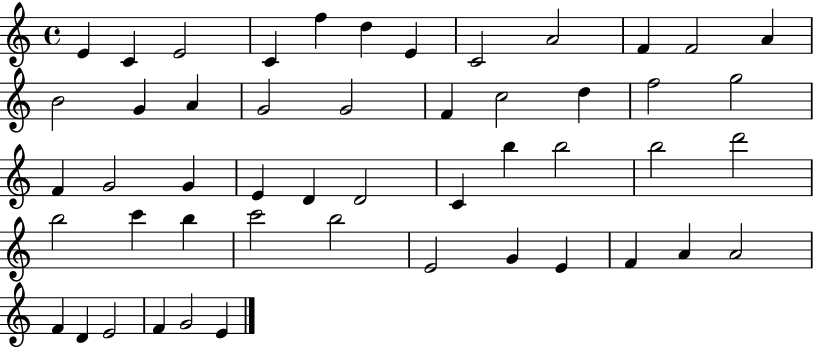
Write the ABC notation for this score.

X:1
T:
M:C
L:1/8
K:C
E2 C2 E4 | C2 f2 d2 E2 | C4 A4 | F2 F4 A2 |
B4 G2 A2 | G4 G4 | F2 c4 d2 | f4 g4 |
F2 G4 G2 | E2 D2 D4 | C2 b2 b4 | b4 d'4 |
b4 c'2 b2 | c'4 b4 | E4 G2 E2 | F2 A2 A4 |
F2 D2 E4 | F2 G4 E2 |]